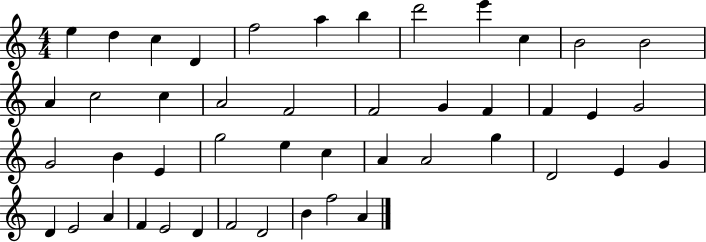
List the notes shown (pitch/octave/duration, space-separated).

E5/q D5/q C5/q D4/q F5/h A5/q B5/q D6/h E6/q C5/q B4/h B4/h A4/q C5/h C5/q A4/h F4/h F4/h G4/q F4/q F4/q E4/q G4/h G4/h B4/q E4/q G5/h E5/q C5/q A4/q A4/h G5/q D4/h E4/q G4/q D4/q E4/h A4/q F4/q E4/h D4/q F4/h D4/h B4/q F5/h A4/q